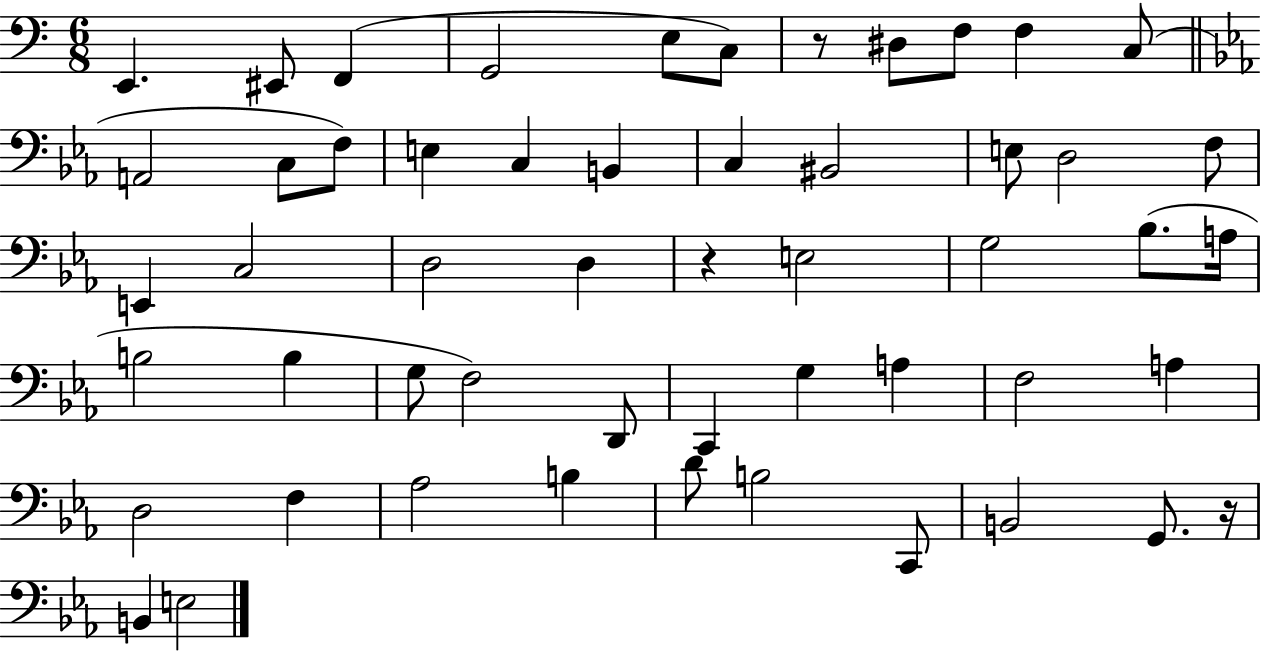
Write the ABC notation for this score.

X:1
T:
M:6/8
L:1/8
K:C clef=bass
E,,3 ^E,, (F,,2 | G,,4 E, C,) | z ^D, F, F,2 (C, ||
K:Eb clef=bass
=A,,4 C, F,) | =E,2 C,2 =B,,2 | C,2 ^B,,4 | =E, D,4 F, |
=E,,2 C,4 | D,4 D,2 | z2 =E,4 | G,4 (B,3/2 =A,/2 |
=B,4 =B,2 | G, F,4) D,, | C,,2 G,2 =A,2 | F,4 =A,2 |
D,4 F,2 | A,4 =B,2 | D =B,4 C,, | =B,,4 G,,3/2 z/2 |
=B,,2 =E,4 |]